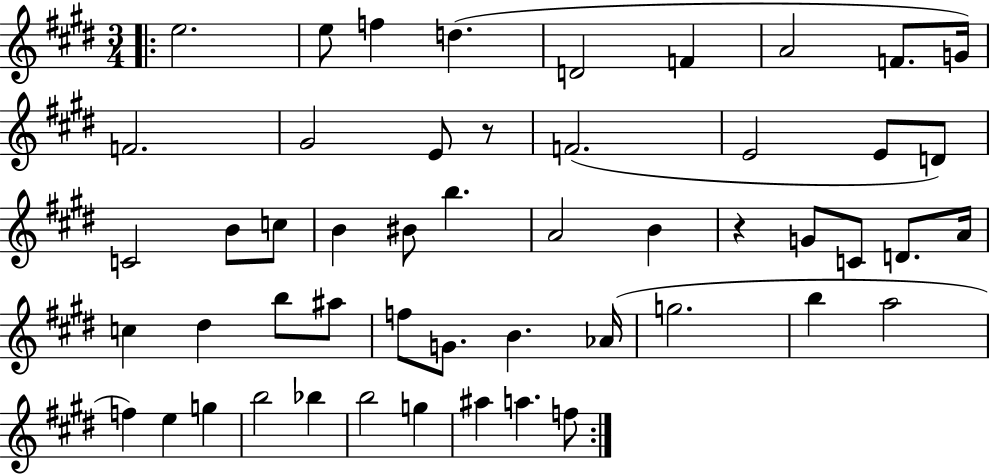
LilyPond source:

{
  \clef treble
  \numericTimeSignature
  \time 3/4
  \key e \major
  \repeat volta 2 { \bar ".|:" e''2. | e''8 f''4 d''4.( | d'2 f'4 | a'2 f'8. g'16) | \break f'2. | gis'2 e'8 r8 | f'2.( | e'2 e'8 d'8) | \break c'2 b'8 c''8 | b'4 bis'8 b''4. | a'2 b'4 | r4 g'8 c'8 d'8. a'16 | \break c''4 dis''4 b''8 ais''8 | f''8 g'8. b'4. aes'16( | g''2. | b''4 a''2 | \break f''4) e''4 g''4 | b''2 bes''4 | b''2 g''4 | ais''4 a''4. f''8 | \break }
}